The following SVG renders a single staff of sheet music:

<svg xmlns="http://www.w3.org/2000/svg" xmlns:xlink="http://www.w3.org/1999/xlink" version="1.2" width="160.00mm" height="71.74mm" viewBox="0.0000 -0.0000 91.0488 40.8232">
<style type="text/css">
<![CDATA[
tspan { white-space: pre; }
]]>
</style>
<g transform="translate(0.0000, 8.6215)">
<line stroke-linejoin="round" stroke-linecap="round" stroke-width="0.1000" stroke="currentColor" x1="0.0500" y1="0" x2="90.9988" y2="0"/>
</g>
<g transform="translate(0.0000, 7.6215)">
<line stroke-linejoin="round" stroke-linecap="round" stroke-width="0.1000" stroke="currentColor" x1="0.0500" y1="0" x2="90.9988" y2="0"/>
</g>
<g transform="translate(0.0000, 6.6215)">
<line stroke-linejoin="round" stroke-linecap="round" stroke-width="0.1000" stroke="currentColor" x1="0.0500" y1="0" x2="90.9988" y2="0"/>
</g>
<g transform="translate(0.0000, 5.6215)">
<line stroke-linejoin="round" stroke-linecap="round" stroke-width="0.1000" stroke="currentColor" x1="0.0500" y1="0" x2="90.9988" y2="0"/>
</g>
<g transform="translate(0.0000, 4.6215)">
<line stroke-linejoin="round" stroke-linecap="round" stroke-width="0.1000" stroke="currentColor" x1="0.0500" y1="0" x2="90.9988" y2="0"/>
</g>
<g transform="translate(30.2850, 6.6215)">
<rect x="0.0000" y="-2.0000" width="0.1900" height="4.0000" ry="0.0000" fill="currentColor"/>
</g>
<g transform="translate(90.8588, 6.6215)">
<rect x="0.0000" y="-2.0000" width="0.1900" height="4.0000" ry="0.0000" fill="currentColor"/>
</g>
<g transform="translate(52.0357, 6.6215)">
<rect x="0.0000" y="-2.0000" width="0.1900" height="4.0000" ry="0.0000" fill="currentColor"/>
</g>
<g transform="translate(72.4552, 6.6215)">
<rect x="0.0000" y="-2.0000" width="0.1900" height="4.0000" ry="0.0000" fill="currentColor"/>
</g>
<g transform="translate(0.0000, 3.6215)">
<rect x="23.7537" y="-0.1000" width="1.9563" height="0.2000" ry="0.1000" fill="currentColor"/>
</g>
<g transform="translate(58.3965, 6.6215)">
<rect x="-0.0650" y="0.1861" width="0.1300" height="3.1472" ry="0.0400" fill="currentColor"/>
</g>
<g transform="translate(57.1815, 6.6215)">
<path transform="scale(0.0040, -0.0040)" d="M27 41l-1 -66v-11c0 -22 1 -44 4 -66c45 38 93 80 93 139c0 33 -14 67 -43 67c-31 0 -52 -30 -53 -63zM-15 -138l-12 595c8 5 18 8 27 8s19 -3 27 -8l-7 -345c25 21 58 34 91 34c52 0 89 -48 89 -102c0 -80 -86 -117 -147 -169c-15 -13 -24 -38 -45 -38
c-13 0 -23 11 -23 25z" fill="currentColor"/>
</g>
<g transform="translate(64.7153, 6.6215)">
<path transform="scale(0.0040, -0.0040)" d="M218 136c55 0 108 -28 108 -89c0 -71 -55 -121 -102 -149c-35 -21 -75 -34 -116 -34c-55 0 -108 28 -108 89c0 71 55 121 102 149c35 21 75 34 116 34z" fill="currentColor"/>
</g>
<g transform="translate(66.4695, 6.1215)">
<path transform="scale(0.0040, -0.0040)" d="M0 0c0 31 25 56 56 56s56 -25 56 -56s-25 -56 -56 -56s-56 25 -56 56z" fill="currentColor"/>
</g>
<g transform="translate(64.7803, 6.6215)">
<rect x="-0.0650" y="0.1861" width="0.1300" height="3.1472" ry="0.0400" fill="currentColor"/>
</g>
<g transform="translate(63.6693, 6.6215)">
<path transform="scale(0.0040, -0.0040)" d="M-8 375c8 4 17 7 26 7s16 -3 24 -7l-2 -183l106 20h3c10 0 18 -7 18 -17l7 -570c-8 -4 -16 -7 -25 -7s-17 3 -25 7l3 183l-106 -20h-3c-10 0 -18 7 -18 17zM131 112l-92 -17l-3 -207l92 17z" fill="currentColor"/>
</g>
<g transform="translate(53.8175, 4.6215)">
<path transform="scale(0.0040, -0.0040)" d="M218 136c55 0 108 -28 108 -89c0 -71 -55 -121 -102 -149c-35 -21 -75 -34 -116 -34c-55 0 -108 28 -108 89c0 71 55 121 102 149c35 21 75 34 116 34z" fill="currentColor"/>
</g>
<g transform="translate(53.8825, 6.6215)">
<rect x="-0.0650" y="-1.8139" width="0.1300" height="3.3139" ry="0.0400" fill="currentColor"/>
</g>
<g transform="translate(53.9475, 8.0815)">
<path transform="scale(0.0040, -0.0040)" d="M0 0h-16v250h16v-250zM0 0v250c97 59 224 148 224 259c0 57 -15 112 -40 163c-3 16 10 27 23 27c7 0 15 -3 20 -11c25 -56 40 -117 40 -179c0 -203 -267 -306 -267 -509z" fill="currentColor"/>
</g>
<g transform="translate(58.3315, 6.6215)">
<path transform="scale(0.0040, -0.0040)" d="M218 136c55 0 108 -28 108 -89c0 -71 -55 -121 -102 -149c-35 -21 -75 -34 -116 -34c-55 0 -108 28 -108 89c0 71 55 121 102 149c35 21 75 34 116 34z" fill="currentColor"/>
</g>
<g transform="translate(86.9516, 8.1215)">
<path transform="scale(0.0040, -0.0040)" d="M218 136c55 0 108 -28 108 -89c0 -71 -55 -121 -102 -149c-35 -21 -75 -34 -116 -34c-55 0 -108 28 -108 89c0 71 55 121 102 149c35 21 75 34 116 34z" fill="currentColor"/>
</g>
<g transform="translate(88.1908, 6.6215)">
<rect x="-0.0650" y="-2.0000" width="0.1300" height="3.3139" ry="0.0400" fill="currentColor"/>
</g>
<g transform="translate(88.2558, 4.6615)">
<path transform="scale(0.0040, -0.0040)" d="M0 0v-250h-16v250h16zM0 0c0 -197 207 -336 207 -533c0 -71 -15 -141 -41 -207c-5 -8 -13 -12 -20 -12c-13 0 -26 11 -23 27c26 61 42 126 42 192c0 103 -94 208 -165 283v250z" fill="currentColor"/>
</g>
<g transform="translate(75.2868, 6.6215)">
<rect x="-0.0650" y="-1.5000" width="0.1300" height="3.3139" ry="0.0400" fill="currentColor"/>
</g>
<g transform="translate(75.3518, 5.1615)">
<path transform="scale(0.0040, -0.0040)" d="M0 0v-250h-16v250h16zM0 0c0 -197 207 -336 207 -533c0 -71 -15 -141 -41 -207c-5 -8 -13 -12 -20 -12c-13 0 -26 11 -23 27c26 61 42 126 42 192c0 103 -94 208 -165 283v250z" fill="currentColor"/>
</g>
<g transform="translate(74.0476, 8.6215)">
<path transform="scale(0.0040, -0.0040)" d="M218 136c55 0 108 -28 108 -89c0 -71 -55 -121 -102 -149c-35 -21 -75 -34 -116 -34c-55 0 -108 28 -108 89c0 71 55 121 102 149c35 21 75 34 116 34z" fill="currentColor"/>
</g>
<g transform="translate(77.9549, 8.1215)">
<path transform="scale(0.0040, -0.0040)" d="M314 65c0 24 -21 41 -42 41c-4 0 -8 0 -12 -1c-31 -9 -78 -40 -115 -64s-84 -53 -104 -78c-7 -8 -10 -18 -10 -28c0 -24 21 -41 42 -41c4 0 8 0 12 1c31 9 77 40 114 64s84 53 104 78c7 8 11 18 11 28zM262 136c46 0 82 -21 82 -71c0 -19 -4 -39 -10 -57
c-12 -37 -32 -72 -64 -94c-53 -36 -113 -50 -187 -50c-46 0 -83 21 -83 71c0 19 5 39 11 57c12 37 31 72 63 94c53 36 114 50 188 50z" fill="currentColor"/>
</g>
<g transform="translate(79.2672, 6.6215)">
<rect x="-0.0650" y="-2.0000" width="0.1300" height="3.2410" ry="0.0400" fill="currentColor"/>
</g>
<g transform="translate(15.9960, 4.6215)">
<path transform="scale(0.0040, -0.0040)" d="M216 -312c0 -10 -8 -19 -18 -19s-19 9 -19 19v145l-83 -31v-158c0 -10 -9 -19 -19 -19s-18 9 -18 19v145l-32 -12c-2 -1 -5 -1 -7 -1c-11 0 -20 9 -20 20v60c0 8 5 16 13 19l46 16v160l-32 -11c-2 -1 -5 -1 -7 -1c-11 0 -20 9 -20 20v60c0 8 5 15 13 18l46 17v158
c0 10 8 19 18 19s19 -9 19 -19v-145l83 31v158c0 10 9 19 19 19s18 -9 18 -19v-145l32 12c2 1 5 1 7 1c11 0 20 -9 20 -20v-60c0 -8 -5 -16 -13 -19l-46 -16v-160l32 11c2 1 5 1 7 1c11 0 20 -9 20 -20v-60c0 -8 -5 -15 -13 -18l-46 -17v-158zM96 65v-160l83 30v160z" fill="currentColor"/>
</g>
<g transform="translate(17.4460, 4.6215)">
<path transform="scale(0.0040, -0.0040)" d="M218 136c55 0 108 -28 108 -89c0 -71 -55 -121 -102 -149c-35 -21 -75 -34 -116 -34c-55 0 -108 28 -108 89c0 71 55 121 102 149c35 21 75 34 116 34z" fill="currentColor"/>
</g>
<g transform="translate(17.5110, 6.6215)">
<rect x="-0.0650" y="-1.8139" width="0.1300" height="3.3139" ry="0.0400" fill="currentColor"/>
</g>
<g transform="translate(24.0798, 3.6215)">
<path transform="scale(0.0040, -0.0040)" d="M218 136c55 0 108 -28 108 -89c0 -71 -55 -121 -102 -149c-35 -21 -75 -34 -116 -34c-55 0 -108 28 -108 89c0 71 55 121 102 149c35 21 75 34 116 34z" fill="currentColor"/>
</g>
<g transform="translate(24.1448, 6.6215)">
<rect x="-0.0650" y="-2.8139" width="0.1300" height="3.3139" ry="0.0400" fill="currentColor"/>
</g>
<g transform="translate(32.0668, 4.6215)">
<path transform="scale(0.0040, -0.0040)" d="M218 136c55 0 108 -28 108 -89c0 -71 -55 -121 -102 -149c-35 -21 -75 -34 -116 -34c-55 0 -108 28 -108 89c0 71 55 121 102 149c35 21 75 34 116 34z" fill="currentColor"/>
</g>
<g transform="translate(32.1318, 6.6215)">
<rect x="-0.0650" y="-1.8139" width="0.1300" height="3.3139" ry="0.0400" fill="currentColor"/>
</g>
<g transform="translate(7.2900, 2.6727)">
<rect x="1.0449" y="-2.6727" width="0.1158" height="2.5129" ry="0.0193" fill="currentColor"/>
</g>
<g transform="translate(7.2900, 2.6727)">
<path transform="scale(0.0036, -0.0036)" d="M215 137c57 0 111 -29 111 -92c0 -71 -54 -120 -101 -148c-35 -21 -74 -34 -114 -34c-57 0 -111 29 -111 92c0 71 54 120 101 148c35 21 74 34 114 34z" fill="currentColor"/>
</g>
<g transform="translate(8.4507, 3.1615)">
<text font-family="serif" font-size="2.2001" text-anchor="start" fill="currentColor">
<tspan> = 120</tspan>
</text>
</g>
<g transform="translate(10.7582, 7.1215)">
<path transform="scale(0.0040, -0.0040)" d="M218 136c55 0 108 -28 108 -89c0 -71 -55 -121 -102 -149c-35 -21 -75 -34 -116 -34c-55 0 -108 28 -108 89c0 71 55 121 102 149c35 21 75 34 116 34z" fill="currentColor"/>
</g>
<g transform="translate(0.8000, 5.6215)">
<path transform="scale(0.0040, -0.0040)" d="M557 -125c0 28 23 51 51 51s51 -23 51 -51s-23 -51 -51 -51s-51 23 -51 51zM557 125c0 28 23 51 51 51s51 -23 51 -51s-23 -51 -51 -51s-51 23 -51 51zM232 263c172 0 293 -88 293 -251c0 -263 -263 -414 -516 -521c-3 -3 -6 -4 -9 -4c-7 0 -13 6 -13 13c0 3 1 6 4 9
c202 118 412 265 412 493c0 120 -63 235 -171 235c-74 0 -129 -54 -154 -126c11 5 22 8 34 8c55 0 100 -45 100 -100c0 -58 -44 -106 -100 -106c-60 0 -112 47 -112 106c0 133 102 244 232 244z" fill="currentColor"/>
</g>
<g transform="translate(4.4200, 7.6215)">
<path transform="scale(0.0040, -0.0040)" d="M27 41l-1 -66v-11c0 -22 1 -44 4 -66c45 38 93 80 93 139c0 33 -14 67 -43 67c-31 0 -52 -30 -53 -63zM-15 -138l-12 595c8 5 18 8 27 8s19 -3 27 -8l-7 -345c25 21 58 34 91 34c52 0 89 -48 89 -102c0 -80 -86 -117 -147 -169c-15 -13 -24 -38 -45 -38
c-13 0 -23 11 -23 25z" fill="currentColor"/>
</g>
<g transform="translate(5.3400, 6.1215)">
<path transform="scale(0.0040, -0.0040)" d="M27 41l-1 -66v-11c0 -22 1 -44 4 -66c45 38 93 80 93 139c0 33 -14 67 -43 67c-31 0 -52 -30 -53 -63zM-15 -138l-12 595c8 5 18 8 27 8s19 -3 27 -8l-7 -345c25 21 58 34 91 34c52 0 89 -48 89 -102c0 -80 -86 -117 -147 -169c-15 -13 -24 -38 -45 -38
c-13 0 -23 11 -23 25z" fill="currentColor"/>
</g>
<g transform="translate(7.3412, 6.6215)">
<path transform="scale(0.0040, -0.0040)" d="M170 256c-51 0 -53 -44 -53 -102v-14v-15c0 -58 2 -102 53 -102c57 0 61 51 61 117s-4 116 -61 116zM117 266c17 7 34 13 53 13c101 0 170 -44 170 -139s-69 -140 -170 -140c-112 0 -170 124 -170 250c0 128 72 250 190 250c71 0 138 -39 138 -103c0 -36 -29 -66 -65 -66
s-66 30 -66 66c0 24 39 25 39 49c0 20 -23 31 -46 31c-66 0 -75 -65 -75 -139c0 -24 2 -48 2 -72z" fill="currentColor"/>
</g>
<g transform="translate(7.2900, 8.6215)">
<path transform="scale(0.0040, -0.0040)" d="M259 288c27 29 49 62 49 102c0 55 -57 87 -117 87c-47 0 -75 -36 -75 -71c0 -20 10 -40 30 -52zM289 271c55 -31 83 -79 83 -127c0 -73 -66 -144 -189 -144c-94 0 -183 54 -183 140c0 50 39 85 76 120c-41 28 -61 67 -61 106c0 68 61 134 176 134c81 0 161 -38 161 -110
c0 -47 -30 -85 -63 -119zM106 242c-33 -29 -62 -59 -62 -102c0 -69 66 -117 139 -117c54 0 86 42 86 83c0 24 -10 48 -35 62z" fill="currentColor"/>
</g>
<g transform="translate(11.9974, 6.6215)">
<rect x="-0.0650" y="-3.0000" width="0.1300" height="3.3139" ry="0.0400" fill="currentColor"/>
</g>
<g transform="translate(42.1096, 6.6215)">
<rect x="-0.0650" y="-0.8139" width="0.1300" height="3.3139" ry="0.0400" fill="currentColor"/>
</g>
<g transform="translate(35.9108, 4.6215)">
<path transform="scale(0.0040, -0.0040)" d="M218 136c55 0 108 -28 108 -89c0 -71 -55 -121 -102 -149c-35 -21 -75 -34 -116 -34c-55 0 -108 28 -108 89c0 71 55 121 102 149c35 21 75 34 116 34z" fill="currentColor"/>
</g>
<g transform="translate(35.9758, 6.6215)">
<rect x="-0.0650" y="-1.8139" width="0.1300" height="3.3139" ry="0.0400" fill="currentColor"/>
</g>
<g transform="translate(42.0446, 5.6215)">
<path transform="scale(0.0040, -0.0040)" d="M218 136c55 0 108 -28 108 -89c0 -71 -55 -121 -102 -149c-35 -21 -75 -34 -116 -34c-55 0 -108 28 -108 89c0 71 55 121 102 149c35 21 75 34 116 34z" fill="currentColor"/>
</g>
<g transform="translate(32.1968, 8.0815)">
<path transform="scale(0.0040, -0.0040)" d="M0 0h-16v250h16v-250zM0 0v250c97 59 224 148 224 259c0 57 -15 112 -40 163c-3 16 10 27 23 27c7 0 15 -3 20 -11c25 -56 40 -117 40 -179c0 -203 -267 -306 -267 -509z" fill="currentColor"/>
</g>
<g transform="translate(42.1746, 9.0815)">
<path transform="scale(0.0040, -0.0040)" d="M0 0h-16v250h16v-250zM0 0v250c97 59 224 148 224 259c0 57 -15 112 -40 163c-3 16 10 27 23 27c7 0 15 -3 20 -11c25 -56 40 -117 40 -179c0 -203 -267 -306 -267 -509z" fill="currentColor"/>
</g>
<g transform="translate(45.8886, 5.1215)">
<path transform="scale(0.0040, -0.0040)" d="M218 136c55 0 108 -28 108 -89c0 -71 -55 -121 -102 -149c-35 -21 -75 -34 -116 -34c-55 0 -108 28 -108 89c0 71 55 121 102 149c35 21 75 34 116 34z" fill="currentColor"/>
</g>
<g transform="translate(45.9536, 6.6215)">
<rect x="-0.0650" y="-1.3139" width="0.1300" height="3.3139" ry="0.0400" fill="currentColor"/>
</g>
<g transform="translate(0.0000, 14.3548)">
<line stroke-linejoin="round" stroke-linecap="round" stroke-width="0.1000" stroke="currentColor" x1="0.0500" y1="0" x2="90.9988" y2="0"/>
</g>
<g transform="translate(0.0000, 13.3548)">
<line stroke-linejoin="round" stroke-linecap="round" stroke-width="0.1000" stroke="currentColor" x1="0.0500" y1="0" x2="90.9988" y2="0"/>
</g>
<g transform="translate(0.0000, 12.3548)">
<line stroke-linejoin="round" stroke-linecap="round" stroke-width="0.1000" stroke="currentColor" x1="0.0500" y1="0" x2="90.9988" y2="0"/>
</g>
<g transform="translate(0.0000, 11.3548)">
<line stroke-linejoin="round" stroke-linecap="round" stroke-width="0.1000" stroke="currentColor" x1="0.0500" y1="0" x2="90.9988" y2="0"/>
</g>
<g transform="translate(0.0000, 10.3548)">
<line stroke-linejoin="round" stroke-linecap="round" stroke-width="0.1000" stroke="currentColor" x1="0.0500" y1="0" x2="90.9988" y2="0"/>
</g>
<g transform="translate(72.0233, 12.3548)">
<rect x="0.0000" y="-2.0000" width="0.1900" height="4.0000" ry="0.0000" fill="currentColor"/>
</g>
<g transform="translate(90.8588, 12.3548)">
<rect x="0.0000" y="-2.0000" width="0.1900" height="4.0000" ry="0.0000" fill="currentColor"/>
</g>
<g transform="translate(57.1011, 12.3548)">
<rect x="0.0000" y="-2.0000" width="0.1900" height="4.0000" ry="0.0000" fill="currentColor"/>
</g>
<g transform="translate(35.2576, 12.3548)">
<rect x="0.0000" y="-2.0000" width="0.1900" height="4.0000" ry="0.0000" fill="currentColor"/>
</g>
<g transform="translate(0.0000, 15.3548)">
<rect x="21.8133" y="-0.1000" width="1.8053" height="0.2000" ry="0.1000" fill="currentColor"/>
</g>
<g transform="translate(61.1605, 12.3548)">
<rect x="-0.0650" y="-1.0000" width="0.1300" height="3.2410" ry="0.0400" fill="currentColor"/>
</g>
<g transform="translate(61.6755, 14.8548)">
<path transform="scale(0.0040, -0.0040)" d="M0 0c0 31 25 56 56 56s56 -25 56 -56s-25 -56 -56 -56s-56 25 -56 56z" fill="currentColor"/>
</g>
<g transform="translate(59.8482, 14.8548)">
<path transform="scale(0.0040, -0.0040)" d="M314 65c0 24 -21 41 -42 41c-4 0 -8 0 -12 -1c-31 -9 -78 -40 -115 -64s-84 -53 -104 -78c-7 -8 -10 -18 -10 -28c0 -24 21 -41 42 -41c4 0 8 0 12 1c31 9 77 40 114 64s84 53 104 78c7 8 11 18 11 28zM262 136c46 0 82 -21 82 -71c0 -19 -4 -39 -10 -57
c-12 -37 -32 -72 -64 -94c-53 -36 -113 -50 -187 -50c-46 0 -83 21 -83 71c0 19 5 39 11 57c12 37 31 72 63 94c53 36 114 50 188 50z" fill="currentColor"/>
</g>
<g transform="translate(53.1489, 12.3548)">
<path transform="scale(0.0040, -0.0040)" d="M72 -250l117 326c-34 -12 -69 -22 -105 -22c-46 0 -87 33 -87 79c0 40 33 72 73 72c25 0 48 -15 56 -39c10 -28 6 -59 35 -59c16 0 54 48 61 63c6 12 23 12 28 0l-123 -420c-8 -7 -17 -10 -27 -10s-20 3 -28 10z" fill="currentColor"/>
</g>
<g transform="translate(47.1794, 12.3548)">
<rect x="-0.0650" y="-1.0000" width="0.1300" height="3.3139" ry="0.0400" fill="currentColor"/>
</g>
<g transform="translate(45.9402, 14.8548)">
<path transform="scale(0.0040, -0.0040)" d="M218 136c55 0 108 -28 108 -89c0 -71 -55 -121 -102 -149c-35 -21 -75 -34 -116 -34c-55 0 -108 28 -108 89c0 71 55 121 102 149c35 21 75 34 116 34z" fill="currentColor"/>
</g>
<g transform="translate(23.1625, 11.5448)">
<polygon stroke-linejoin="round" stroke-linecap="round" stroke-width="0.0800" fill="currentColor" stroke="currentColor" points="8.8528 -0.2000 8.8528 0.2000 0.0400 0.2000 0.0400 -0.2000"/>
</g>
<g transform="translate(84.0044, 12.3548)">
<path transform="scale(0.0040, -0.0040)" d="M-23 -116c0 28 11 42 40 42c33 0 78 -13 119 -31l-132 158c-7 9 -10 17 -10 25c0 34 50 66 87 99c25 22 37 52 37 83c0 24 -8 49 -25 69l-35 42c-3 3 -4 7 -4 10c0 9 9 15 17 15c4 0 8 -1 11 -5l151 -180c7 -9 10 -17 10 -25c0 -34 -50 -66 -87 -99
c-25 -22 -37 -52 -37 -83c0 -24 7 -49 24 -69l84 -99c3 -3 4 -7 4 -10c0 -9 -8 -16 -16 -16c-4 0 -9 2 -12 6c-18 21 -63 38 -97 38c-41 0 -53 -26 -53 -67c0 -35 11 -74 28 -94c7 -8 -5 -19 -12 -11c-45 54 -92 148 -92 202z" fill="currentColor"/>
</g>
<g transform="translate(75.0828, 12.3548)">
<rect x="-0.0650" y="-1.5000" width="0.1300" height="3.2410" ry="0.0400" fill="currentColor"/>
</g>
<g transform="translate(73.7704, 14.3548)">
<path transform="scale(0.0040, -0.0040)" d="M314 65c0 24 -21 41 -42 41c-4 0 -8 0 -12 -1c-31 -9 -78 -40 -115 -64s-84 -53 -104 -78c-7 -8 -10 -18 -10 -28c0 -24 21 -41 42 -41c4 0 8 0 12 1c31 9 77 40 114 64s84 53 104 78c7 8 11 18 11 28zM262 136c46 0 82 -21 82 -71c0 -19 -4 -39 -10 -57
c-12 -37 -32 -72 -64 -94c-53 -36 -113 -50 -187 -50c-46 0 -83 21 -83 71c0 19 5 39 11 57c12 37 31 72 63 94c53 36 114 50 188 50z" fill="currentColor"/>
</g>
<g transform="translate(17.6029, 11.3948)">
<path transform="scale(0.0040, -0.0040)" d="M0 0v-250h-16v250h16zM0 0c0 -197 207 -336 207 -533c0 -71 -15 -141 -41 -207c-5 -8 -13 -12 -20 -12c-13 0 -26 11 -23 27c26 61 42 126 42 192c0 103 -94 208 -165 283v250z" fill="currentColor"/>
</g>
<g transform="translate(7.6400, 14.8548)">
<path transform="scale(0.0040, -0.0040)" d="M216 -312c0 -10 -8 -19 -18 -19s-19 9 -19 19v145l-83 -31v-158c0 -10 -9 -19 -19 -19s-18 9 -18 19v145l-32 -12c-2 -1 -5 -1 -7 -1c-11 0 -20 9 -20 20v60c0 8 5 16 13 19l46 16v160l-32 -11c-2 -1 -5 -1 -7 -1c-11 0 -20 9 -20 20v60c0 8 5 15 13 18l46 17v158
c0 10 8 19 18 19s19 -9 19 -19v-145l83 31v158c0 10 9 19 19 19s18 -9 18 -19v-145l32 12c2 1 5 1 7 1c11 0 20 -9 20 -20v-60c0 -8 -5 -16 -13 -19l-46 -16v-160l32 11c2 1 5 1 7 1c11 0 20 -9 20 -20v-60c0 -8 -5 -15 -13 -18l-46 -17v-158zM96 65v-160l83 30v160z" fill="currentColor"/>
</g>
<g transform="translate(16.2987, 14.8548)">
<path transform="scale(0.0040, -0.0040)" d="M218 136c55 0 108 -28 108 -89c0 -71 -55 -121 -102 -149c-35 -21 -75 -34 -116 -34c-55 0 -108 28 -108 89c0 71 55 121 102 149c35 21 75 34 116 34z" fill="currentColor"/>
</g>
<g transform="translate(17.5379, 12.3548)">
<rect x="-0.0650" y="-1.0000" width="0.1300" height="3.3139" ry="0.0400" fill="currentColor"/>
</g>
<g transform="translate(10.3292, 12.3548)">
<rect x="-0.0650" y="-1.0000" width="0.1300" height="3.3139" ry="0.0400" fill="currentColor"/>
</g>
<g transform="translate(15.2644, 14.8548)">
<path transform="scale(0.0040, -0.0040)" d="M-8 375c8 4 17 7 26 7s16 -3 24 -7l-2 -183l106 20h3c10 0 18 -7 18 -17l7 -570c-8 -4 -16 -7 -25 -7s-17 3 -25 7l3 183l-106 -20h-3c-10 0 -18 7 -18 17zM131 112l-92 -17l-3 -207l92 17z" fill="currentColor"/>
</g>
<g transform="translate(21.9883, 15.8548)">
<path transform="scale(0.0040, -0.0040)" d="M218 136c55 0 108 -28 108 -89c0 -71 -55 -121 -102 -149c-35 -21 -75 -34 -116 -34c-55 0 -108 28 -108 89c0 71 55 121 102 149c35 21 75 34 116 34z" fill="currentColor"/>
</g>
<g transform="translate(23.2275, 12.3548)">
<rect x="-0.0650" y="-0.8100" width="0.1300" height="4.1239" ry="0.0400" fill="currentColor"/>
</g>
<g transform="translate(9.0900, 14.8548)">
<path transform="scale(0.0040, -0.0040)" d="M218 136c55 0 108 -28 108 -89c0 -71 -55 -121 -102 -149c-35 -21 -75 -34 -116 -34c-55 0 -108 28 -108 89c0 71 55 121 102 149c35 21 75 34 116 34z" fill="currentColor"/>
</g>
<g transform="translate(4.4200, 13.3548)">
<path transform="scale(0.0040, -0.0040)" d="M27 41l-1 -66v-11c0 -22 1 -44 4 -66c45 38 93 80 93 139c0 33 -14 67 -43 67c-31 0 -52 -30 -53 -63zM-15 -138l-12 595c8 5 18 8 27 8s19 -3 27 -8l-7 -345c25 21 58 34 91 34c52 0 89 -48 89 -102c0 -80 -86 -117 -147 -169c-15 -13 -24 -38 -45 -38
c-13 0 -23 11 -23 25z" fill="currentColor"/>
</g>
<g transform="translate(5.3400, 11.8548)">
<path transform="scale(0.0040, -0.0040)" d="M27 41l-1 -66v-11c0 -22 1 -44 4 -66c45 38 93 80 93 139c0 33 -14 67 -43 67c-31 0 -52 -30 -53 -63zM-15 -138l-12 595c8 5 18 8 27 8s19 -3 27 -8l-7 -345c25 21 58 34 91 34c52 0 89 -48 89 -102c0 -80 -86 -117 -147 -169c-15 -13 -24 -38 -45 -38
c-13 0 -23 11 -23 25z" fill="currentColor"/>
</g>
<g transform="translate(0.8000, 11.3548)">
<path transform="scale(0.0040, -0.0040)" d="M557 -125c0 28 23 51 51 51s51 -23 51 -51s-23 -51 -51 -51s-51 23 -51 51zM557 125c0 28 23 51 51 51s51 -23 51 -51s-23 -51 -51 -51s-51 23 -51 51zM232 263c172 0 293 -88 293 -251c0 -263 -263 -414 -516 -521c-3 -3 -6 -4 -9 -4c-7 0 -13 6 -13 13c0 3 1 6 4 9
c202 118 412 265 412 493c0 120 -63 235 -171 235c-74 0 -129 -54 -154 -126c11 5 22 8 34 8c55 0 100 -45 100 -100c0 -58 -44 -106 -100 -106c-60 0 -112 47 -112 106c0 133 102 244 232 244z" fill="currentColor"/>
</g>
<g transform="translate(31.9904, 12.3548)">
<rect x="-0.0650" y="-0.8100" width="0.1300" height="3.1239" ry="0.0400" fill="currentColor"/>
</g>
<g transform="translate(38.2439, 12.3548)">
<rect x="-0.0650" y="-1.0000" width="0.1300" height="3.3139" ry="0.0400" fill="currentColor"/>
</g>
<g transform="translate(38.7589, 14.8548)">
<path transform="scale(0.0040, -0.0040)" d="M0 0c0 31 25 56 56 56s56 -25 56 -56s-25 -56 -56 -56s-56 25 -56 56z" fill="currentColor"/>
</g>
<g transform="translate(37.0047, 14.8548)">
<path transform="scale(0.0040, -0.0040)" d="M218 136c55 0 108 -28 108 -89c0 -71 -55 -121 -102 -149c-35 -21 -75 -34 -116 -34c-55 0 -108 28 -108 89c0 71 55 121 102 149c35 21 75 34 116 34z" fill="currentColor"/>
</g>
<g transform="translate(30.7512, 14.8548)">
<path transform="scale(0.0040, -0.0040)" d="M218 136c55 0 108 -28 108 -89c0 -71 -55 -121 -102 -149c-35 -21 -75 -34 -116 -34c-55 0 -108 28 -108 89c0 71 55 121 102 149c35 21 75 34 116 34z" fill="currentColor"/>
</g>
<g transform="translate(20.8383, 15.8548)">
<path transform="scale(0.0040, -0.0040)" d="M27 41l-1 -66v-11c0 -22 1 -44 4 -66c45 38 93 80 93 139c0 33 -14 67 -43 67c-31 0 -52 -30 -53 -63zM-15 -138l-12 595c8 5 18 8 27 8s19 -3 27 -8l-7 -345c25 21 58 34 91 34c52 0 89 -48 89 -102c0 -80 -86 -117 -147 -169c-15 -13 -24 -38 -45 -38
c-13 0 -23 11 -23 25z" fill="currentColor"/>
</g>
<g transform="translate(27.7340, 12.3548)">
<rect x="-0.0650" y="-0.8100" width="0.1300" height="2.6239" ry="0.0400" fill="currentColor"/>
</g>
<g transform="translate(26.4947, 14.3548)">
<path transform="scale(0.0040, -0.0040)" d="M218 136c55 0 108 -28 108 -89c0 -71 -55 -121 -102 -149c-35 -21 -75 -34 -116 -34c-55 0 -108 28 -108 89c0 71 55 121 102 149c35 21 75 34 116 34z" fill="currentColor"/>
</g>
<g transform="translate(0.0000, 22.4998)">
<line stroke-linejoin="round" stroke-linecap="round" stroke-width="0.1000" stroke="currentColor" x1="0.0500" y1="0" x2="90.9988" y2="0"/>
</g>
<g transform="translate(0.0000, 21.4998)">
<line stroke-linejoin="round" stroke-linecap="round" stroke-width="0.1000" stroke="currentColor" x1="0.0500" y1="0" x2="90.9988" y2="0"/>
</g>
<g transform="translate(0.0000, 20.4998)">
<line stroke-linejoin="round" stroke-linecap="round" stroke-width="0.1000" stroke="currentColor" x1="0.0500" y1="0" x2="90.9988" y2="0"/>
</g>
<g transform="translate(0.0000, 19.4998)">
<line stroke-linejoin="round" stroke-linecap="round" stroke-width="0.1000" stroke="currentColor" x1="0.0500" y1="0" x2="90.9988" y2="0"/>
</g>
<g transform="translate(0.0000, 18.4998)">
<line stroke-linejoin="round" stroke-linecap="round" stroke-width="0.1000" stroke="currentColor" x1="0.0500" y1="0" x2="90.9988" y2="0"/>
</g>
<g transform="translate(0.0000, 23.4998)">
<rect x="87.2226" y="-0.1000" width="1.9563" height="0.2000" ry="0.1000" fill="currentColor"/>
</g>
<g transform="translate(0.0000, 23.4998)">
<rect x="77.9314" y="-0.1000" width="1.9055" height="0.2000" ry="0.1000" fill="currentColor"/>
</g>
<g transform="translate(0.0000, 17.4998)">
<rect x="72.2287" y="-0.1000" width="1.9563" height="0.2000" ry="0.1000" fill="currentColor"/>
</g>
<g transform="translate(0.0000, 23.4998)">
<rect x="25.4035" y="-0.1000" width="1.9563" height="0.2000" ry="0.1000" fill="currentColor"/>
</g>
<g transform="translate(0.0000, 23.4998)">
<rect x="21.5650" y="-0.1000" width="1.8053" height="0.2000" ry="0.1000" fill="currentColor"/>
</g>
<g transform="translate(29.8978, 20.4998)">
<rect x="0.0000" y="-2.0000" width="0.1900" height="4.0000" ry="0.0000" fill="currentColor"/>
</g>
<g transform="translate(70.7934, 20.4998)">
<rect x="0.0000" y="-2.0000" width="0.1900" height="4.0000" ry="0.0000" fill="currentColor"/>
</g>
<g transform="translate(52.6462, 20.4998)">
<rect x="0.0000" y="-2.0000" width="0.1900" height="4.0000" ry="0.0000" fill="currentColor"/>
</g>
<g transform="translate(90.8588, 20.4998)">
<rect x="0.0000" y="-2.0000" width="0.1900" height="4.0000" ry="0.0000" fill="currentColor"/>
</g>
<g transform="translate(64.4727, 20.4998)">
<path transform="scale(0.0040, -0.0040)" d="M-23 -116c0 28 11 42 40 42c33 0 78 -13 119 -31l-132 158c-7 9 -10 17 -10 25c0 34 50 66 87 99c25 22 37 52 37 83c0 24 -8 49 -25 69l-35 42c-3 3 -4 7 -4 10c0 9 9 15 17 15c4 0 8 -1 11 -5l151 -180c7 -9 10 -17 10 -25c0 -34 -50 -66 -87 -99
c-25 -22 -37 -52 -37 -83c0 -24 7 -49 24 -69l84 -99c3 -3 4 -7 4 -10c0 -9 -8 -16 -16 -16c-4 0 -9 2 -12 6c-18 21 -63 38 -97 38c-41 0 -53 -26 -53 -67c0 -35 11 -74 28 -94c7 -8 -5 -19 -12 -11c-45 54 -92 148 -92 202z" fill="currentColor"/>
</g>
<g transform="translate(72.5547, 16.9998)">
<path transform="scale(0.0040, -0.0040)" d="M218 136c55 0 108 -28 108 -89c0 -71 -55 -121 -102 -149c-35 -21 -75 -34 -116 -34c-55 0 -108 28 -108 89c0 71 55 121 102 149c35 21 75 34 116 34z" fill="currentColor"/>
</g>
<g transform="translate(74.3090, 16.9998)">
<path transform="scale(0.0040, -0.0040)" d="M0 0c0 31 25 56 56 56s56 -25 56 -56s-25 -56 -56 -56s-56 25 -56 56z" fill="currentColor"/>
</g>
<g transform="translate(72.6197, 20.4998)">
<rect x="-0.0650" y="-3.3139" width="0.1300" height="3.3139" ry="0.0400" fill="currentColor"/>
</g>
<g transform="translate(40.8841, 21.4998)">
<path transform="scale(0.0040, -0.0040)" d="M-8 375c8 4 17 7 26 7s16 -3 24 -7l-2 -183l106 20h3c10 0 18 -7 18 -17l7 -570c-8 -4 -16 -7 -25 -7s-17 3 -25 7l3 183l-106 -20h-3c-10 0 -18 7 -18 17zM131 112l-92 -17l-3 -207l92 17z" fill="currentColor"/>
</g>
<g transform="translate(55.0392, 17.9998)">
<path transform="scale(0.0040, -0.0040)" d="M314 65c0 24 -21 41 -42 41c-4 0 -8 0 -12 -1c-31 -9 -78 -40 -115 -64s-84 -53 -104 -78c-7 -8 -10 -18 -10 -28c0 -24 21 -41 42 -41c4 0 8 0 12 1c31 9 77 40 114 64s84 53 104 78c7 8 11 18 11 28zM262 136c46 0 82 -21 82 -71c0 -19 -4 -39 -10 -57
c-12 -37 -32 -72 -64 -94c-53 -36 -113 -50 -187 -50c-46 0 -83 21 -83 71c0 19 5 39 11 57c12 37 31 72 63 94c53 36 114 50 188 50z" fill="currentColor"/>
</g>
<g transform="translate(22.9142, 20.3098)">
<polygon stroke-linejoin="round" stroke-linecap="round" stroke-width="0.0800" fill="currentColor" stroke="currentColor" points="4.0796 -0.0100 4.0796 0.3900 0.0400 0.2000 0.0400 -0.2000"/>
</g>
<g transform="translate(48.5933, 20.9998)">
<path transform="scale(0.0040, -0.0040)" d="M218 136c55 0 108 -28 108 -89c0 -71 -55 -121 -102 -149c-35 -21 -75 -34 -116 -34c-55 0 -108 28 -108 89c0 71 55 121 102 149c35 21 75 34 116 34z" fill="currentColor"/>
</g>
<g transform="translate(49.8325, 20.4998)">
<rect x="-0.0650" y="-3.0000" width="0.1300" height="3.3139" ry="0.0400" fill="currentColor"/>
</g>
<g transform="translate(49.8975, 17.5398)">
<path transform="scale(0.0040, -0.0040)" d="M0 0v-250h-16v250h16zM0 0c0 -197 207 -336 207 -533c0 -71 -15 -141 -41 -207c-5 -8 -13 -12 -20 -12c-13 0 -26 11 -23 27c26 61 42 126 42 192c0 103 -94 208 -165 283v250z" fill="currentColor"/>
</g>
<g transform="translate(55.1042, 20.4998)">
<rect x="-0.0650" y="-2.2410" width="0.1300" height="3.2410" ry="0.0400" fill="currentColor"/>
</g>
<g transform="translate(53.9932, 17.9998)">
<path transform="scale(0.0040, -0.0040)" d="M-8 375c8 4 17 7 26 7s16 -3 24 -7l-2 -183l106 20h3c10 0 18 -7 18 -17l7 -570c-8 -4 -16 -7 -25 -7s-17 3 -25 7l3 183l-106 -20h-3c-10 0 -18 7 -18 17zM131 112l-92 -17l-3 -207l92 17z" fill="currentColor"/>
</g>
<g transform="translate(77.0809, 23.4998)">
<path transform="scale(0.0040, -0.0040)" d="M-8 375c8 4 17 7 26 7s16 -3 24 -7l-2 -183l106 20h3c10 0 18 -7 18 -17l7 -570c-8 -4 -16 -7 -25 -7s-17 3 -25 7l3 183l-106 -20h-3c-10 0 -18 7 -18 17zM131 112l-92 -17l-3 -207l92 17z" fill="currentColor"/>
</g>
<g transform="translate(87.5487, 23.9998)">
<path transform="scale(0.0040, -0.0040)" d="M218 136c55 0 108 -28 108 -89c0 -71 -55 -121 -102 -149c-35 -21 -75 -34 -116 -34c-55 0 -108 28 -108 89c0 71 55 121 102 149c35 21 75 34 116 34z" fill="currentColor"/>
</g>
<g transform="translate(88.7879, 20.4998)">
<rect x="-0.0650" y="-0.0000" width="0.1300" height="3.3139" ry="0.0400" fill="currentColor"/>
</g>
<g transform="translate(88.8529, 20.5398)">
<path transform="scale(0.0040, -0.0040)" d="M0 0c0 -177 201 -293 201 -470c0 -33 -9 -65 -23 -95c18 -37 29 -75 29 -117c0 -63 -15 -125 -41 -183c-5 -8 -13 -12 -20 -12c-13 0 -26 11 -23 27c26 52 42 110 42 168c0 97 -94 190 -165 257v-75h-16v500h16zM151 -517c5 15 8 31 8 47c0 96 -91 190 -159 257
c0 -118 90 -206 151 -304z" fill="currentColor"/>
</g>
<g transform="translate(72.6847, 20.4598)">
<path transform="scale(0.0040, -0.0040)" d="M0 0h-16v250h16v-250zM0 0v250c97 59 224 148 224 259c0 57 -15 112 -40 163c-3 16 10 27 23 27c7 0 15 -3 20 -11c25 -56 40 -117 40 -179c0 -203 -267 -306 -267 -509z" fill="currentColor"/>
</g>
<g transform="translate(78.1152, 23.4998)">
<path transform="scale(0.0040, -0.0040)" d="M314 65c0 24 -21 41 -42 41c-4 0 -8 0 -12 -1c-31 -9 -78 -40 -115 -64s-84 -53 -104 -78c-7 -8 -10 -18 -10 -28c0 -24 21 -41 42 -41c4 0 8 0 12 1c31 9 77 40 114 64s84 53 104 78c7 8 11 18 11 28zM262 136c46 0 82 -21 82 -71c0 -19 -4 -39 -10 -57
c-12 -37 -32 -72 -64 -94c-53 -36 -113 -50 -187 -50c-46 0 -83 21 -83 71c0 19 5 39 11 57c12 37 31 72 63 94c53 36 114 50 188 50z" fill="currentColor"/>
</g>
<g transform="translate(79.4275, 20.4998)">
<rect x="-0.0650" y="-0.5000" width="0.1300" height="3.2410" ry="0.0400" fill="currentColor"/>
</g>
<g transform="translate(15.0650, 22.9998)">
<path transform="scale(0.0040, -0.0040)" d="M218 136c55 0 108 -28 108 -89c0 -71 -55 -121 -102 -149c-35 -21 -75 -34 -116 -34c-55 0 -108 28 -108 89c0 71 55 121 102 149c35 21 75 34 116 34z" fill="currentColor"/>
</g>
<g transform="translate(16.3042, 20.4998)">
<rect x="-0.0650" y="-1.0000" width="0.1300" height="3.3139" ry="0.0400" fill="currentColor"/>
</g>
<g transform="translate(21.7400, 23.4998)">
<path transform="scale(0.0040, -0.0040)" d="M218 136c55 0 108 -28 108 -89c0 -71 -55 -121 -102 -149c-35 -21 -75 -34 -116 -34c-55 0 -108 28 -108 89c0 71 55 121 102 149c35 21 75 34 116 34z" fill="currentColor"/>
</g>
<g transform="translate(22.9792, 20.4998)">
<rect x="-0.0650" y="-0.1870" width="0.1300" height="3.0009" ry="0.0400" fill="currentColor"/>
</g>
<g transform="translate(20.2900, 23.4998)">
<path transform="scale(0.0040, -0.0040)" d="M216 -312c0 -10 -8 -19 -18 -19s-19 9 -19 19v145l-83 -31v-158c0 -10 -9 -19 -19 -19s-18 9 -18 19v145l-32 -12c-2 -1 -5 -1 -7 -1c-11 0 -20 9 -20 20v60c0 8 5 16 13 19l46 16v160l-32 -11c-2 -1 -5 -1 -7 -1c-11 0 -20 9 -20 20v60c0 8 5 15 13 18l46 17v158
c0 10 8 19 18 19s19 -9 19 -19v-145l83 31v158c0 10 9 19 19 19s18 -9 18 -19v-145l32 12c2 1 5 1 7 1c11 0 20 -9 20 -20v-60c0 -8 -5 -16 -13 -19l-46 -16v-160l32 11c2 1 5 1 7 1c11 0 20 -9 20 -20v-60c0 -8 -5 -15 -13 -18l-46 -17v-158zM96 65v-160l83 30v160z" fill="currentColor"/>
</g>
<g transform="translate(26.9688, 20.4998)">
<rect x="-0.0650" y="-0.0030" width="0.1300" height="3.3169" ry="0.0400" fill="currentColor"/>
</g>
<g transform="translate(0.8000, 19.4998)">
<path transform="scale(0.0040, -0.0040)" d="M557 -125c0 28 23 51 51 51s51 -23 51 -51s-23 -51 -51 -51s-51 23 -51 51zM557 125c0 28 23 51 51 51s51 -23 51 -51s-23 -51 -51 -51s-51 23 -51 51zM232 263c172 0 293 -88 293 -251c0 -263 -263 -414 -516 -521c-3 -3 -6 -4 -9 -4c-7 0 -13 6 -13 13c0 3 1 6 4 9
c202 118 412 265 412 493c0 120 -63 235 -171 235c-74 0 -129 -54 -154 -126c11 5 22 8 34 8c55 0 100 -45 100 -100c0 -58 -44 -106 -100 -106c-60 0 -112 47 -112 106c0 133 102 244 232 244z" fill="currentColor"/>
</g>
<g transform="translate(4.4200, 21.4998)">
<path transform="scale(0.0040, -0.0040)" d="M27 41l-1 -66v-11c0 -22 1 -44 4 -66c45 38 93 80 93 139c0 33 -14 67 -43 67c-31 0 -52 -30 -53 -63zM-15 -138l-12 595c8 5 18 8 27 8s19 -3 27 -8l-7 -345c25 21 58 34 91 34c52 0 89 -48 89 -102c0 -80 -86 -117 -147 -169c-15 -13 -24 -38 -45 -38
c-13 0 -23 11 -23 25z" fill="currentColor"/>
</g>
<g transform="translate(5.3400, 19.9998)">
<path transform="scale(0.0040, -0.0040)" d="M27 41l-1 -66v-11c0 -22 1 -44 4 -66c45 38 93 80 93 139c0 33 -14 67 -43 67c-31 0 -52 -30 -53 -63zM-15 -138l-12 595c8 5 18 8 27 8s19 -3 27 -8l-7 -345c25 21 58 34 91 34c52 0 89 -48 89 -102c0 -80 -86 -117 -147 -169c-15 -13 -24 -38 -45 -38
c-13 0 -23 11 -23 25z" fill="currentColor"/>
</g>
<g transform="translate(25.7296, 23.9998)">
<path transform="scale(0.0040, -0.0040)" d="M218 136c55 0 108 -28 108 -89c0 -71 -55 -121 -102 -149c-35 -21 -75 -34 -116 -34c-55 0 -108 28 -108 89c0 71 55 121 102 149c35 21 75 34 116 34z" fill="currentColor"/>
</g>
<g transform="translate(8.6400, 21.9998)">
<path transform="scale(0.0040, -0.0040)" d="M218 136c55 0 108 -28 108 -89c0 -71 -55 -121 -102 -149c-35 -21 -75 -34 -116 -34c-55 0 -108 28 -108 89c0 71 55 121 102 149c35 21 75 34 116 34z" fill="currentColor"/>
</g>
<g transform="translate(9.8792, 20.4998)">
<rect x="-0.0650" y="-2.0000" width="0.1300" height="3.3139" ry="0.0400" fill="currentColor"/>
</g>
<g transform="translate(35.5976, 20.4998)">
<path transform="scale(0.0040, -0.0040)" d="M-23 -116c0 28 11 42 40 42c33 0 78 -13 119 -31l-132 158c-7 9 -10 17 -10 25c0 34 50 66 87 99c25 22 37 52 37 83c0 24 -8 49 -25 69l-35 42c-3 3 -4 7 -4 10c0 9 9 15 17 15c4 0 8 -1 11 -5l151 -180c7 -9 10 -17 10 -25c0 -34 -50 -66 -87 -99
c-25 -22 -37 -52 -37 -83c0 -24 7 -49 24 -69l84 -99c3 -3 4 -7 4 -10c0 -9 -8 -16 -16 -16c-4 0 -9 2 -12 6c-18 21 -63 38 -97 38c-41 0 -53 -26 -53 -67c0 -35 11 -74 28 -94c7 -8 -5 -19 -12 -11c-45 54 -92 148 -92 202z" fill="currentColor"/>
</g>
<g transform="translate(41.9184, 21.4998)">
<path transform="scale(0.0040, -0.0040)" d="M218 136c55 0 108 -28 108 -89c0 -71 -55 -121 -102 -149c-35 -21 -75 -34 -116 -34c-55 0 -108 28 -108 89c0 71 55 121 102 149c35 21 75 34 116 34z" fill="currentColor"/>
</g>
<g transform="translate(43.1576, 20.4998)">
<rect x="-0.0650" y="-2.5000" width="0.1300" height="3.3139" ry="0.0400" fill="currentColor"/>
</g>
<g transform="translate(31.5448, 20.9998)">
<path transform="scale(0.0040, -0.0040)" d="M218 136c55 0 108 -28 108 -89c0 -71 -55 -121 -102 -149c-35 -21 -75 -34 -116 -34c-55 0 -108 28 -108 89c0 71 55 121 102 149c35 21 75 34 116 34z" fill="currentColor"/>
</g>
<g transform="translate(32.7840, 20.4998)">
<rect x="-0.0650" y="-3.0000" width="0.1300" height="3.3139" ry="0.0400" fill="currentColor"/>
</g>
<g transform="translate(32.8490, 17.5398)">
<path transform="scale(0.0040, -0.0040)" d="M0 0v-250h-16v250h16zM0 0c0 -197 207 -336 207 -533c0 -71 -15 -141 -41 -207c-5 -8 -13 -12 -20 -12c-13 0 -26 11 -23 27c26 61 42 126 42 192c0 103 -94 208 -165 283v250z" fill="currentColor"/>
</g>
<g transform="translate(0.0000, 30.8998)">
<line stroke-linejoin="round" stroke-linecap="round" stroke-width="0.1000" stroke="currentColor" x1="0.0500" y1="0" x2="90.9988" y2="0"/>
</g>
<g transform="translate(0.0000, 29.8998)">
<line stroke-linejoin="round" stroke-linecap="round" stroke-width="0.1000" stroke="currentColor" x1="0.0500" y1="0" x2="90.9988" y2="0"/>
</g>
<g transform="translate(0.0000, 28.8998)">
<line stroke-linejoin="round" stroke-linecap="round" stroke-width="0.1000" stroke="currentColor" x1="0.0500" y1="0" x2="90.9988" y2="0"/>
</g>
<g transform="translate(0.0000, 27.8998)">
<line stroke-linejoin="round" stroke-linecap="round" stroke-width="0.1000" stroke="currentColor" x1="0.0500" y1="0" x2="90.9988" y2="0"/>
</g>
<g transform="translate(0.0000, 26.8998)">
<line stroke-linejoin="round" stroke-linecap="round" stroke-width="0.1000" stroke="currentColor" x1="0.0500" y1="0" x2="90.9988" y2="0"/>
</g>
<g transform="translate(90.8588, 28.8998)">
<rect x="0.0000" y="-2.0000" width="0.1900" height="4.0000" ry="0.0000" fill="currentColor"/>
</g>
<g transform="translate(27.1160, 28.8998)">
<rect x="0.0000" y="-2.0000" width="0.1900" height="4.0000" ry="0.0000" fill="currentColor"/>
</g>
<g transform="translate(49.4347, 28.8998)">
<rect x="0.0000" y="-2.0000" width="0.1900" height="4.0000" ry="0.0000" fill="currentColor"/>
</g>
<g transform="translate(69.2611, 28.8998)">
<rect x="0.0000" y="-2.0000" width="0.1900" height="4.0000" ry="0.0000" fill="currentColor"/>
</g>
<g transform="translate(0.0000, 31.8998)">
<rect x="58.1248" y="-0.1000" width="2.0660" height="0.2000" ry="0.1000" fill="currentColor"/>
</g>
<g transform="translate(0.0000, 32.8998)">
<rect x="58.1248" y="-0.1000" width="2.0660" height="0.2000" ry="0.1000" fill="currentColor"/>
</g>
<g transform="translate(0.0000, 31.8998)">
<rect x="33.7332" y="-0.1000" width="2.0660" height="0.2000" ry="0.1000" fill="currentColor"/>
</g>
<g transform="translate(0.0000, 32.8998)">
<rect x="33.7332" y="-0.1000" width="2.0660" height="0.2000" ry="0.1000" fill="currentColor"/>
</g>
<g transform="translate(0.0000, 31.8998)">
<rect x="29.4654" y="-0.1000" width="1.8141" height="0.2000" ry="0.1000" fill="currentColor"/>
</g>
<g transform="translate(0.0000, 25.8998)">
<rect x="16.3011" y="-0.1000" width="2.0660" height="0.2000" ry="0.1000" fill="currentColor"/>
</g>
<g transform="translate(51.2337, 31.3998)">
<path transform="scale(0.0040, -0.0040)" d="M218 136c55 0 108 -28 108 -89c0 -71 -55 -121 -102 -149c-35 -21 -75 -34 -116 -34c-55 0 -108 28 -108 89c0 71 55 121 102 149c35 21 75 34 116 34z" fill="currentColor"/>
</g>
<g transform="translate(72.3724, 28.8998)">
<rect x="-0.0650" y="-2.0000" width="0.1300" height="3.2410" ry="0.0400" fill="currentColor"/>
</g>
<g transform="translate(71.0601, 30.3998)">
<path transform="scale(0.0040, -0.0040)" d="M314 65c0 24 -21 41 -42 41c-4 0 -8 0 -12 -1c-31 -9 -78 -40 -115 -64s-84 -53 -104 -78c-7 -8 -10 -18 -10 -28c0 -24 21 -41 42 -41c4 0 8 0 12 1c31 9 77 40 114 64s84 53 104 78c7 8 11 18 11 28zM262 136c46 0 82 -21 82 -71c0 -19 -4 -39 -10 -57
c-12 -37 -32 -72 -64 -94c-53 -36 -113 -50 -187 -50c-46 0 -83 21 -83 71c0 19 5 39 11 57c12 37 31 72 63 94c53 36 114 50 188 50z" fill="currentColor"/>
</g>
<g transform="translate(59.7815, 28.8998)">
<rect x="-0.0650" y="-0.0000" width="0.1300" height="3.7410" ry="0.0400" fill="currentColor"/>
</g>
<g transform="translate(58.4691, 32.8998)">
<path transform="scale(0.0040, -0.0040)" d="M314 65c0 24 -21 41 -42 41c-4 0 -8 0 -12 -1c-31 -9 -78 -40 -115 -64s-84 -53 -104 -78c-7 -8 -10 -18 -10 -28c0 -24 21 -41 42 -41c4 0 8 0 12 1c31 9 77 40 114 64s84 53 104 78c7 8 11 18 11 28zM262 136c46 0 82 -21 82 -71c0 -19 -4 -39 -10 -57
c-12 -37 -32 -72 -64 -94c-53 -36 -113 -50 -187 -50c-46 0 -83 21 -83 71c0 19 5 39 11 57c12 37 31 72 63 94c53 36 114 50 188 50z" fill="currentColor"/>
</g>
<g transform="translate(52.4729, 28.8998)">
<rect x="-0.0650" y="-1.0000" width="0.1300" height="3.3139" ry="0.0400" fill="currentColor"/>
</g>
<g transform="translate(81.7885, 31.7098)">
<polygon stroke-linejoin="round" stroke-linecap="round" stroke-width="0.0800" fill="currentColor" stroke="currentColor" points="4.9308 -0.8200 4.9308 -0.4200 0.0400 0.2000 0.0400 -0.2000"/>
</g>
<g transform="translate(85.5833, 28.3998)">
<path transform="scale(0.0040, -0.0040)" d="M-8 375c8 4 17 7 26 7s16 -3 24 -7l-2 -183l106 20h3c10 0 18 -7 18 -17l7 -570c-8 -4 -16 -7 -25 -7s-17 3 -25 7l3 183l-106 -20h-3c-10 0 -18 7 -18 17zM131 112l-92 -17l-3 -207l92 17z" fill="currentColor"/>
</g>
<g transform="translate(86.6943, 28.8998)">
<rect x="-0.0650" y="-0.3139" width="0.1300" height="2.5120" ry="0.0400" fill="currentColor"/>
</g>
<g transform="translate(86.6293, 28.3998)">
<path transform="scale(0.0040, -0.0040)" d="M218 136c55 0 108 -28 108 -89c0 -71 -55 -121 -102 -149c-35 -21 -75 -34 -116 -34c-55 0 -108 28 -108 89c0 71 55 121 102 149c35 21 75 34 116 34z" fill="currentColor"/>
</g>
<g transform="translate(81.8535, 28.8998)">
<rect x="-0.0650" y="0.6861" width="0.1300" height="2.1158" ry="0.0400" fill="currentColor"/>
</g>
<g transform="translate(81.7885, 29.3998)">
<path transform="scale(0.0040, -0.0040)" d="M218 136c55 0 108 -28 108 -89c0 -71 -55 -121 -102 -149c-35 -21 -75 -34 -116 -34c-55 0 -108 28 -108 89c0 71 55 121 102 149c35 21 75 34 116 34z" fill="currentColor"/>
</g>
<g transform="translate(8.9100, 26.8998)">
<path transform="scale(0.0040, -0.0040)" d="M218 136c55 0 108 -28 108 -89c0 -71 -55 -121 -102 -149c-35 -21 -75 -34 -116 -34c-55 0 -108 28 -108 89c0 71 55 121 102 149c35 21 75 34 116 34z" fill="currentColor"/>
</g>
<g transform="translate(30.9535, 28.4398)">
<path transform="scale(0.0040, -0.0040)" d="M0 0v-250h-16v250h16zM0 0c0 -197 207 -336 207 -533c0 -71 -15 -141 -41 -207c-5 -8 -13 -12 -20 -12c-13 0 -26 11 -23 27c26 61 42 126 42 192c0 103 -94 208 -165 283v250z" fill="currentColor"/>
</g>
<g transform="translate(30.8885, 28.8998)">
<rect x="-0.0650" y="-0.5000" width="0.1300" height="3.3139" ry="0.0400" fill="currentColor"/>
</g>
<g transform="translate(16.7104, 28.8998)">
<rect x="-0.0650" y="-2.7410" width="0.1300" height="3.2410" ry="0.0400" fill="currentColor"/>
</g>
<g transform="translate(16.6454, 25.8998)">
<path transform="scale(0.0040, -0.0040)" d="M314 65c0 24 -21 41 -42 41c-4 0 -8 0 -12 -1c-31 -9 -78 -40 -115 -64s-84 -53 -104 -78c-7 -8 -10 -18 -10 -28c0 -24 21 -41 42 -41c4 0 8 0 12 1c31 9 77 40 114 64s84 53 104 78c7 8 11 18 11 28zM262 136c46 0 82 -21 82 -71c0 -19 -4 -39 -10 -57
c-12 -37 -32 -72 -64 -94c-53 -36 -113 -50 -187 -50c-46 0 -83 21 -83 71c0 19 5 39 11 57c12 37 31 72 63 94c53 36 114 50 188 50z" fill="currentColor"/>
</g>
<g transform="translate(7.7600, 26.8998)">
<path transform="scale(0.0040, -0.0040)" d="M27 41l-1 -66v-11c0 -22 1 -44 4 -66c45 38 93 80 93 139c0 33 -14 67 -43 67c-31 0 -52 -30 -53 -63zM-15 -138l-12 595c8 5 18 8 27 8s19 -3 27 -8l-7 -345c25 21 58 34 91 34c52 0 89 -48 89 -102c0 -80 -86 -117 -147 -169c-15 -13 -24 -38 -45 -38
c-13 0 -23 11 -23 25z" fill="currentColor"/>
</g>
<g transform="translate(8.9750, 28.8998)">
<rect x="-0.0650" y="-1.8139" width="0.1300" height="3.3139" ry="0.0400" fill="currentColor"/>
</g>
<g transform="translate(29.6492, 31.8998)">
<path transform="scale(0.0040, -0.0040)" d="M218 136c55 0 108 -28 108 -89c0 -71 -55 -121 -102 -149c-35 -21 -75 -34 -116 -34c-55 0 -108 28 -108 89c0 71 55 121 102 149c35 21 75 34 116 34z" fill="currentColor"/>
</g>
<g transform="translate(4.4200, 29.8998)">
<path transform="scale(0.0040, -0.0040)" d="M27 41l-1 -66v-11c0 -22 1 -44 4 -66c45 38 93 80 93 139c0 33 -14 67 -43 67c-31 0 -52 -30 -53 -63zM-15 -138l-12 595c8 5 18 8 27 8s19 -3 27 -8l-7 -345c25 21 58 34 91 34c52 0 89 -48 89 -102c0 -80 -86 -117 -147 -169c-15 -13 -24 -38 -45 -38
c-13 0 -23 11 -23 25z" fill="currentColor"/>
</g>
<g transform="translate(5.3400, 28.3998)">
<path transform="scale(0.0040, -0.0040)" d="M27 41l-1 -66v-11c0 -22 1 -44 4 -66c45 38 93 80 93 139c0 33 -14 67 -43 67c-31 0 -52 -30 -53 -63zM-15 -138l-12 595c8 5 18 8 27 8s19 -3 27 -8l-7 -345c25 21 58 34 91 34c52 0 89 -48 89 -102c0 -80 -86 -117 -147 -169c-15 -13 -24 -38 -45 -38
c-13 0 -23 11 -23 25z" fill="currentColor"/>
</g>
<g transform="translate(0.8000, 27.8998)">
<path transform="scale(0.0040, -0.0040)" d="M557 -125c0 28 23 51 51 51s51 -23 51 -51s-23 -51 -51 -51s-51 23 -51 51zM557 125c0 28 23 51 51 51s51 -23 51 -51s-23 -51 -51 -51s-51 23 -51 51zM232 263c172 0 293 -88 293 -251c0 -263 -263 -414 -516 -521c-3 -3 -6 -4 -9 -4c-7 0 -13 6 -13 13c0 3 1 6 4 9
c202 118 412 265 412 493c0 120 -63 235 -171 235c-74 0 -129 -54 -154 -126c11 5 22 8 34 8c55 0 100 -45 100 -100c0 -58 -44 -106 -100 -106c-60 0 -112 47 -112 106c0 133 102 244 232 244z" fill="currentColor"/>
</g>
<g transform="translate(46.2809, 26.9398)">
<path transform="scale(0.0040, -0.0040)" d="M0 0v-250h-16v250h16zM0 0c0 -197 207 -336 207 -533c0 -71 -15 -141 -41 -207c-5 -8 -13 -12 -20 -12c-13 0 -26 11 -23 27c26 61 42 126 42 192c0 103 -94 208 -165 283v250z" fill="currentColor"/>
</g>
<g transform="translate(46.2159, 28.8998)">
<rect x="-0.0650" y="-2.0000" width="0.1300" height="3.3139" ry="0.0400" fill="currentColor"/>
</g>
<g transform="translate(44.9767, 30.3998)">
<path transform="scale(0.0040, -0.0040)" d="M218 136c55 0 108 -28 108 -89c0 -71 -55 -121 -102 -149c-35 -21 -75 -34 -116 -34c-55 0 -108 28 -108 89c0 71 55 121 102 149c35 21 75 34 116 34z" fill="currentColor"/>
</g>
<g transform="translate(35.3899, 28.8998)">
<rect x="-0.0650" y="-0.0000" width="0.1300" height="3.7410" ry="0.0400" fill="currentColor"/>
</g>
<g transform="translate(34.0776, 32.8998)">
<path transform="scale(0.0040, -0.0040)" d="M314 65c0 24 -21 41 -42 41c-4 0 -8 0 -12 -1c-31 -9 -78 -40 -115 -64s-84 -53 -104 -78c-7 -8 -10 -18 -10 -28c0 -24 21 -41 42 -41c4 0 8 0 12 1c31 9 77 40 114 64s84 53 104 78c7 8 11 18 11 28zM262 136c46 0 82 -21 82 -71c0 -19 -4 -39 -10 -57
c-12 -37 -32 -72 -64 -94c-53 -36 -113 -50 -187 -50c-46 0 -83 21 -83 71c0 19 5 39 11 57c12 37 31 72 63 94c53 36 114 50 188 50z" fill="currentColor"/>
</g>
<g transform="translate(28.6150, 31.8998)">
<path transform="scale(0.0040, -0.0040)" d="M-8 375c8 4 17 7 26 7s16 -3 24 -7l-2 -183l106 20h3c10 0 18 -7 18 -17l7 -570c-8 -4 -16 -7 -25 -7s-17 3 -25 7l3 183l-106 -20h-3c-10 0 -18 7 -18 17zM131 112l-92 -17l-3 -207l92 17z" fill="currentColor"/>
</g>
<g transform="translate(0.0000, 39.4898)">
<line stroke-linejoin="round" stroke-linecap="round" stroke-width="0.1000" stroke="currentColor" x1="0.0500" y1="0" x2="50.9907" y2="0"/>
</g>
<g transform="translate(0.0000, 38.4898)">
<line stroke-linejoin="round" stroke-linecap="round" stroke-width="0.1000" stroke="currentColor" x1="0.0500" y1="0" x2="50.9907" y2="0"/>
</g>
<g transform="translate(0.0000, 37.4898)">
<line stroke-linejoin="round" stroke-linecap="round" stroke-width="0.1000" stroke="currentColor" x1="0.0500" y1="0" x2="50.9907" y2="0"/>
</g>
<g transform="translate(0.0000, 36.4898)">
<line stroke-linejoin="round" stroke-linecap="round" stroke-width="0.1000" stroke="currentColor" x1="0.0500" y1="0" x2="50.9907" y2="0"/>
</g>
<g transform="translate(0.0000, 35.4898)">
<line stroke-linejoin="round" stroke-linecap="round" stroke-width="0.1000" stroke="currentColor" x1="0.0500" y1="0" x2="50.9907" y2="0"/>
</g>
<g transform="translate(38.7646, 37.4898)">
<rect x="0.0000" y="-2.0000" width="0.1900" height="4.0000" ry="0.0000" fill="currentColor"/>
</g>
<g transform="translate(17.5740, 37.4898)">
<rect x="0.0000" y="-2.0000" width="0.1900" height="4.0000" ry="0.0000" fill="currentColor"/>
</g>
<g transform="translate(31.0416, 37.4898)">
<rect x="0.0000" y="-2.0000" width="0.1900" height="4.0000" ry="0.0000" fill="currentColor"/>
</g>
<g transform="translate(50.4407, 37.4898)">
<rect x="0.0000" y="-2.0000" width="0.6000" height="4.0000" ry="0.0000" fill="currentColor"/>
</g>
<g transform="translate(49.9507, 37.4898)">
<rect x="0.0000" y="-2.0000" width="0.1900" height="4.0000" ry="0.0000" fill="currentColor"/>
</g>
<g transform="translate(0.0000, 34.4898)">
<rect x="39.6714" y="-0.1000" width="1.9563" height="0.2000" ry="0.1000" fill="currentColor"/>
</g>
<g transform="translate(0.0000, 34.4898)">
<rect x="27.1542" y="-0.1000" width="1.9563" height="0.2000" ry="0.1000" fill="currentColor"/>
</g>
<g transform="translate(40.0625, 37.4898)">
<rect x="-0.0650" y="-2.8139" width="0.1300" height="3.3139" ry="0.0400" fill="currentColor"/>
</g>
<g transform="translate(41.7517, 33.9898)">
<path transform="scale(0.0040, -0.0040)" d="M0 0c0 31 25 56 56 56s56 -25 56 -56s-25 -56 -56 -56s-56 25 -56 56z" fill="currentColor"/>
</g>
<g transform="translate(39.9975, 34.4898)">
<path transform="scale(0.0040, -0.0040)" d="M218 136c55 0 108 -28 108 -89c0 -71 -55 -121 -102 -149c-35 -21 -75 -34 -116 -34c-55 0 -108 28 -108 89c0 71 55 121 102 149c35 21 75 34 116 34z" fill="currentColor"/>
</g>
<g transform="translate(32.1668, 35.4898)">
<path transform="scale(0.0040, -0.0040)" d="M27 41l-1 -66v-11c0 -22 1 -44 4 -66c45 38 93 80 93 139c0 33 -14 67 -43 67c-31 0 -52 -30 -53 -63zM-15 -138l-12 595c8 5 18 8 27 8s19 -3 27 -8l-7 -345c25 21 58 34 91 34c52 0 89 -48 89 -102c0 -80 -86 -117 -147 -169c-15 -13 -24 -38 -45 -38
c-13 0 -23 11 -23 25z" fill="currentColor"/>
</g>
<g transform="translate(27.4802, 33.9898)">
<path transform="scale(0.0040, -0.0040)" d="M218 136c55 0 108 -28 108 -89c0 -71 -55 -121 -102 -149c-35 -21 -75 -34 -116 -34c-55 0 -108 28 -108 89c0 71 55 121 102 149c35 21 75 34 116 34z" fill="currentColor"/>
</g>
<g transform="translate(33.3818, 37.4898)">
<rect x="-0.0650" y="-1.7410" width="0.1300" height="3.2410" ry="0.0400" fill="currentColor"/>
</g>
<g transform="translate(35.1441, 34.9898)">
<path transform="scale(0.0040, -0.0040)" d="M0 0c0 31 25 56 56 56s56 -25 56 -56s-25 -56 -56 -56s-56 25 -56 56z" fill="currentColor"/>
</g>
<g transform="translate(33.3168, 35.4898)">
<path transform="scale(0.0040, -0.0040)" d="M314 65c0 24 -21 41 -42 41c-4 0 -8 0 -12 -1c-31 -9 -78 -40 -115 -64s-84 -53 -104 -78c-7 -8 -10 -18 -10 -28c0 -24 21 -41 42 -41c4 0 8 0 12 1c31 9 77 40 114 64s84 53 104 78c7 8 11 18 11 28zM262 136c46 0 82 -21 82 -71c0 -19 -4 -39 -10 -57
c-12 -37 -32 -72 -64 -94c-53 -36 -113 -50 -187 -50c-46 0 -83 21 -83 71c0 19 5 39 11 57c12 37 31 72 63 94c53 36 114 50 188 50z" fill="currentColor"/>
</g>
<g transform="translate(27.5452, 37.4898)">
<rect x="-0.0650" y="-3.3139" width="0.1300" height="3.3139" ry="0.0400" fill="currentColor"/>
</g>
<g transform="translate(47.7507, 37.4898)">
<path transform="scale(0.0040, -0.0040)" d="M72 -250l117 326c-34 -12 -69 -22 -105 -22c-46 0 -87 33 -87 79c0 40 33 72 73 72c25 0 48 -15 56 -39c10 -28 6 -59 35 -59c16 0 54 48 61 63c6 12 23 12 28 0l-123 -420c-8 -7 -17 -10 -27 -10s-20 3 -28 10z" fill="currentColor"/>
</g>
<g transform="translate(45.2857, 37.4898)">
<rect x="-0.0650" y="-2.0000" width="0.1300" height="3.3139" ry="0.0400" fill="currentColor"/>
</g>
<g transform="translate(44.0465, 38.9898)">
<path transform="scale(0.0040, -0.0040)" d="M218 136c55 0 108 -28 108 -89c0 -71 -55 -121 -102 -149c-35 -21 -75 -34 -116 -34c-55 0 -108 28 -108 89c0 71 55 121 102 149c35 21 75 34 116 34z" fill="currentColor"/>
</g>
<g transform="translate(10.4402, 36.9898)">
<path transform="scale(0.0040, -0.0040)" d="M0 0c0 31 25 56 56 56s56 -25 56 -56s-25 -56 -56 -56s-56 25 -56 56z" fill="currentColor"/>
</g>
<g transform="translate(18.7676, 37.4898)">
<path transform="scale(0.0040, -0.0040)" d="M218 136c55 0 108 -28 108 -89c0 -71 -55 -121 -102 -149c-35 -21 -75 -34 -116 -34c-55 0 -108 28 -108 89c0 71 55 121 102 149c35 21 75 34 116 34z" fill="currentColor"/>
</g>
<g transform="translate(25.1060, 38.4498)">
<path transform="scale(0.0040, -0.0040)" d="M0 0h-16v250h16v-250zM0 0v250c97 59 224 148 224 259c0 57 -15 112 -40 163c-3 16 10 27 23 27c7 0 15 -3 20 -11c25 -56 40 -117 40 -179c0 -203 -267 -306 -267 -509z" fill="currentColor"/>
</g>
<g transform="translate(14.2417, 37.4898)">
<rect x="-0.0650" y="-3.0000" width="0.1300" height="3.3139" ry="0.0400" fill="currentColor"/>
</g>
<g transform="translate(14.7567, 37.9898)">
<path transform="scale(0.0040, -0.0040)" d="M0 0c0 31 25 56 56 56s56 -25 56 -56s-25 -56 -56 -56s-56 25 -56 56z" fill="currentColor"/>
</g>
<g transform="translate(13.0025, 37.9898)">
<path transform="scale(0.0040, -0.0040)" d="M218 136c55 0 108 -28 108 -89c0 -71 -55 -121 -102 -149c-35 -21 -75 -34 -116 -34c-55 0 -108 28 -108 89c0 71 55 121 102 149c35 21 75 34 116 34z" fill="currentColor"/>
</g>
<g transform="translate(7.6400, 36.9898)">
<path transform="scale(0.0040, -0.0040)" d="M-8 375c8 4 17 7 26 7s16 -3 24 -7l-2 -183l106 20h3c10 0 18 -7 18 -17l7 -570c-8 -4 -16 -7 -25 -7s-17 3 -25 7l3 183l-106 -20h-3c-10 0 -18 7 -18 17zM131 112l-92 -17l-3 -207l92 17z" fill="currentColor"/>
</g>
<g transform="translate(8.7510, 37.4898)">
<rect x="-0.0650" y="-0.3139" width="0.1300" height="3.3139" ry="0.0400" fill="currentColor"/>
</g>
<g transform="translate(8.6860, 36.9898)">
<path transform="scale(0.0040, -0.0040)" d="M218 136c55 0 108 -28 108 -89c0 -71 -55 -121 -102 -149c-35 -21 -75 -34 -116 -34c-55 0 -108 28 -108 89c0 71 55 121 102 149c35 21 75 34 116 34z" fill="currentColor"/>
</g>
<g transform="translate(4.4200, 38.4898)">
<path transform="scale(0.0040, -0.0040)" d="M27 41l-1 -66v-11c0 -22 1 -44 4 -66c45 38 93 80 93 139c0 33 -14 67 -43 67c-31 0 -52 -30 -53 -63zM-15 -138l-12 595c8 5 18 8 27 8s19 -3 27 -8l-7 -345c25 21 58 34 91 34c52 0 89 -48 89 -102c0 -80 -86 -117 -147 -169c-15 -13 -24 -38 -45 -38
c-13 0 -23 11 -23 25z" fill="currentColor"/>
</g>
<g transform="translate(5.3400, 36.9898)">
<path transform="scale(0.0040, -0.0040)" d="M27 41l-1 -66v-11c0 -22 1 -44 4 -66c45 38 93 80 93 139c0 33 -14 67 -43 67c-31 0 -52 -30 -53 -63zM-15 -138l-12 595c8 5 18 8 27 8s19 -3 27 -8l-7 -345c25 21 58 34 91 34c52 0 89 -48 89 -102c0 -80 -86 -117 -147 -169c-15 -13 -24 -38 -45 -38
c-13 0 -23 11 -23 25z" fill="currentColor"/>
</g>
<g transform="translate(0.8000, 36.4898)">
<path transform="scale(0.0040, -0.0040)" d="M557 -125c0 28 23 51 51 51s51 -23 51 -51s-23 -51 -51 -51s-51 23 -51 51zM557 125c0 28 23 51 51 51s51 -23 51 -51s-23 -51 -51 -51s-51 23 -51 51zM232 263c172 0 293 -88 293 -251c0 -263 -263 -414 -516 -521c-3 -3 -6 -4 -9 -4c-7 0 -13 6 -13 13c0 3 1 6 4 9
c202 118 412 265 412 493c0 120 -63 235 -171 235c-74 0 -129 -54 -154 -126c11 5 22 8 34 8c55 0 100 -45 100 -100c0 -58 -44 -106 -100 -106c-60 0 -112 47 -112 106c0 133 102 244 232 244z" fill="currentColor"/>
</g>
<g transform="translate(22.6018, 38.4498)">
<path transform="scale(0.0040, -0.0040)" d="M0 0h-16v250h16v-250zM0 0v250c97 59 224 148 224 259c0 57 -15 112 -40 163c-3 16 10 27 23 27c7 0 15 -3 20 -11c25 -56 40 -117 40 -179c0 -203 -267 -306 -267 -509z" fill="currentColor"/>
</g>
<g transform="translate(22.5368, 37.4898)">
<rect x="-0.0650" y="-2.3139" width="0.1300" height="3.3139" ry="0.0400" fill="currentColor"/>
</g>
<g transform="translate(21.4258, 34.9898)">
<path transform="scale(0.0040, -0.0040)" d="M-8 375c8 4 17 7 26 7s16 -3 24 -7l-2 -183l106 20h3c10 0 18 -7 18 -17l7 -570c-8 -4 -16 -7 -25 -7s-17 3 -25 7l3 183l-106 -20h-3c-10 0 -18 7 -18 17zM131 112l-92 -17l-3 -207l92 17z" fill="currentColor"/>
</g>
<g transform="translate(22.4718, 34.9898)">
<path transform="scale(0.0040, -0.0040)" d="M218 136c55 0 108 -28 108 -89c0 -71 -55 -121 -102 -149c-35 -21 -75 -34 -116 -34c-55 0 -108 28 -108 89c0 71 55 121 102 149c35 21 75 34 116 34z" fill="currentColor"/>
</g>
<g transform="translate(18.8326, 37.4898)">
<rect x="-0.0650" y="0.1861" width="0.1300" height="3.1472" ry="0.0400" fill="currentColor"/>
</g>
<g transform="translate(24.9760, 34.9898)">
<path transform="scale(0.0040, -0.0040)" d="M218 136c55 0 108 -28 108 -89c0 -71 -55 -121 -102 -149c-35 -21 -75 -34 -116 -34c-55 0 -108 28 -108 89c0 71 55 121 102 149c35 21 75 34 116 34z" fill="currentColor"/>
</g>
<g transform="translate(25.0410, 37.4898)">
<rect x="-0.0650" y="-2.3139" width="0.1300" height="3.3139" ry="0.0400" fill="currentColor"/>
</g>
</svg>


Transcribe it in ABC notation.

X:1
T:
M:6/8
L:1/8
Q:1/4=120
K:Bb clef=bass
C,2 ^A,2 C2 | A, A,2 F, G,2 | A, _D,2 =D,3 | G,, A,,4 A,, |
^F,,2 =F,, _D,, G,, =F,, | F,,3 F,,2 z | F,,6 | G,,4 z2 |
A,,2 F,,2 ^E,, D,, | C, z2 =B,,2 C, | =B,4 z2 | D3/2 =E,,4 D,,/2 |
_A,2 C4 | =E,, C,,4 A,, | F,,2 C,,4 | A,,4 C, =E, |
=E,3 C,3 | D,2 =B, =B, D2 | _A,6 | C3 A,,2 z |]